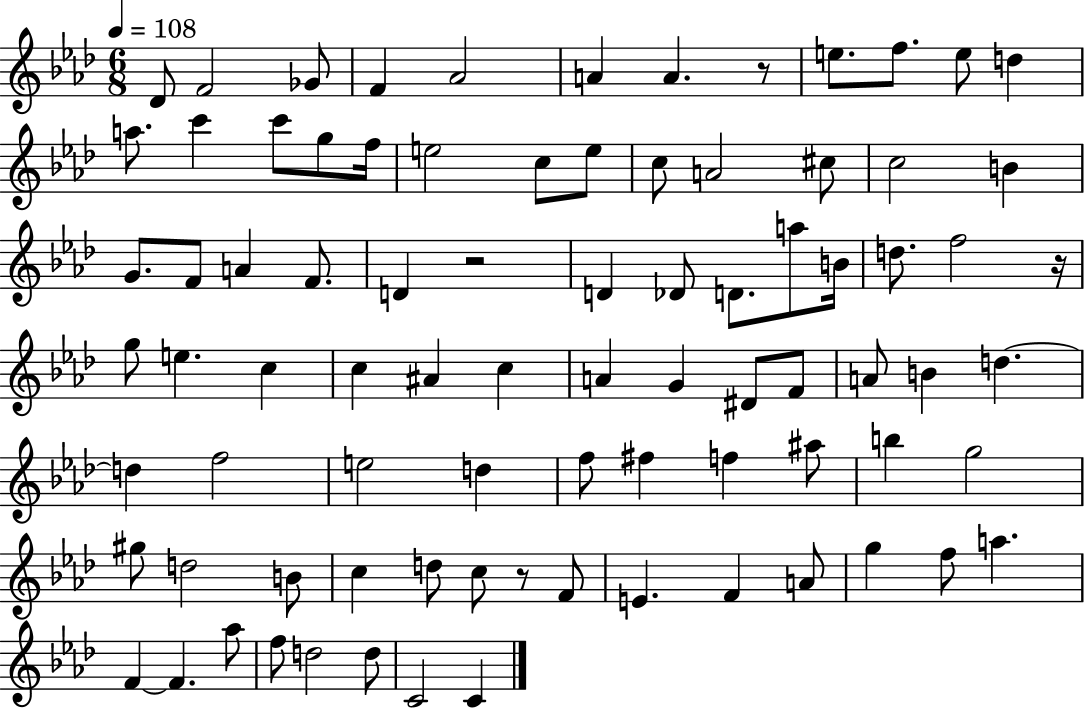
{
  \clef treble
  \numericTimeSignature
  \time 6/8
  \key aes \major
  \tempo 4 = 108
  des'8 f'2 ges'8 | f'4 aes'2 | a'4 a'4. r8 | e''8. f''8. e''8 d''4 | \break a''8. c'''4 c'''8 g''8 f''16 | e''2 c''8 e''8 | c''8 a'2 cis''8 | c''2 b'4 | \break g'8. f'8 a'4 f'8. | d'4 r2 | d'4 des'8 d'8. a''8 b'16 | d''8. f''2 r16 | \break g''8 e''4. c''4 | c''4 ais'4 c''4 | a'4 g'4 dis'8 f'8 | a'8 b'4 d''4.~ | \break d''4 f''2 | e''2 d''4 | f''8 fis''4 f''4 ais''8 | b''4 g''2 | \break gis''8 d''2 b'8 | c''4 d''8 c''8 r8 f'8 | e'4. f'4 a'8 | g''4 f''8 a''4. | \break f'4~ f'4. aes''8 | f''8 d''2 d''8 | c'2 c'4 | \bar "|."
}